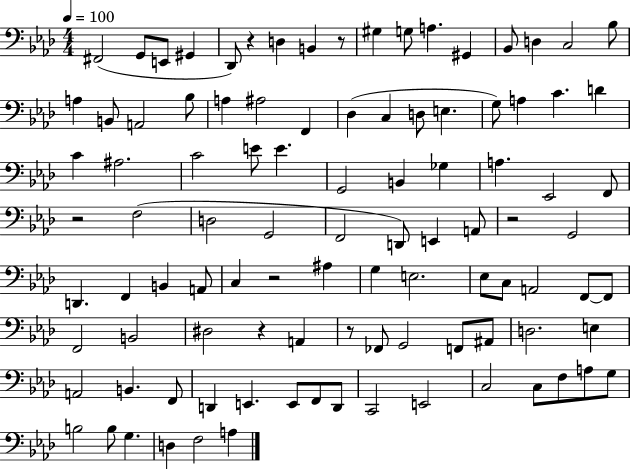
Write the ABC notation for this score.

X:1
T:
M:4/4
L:1/8
Q:1/4=100
K:Ab clef=bass
(^F,,4 G,, =E,, ^G,,2 | D,,) z2 =D,2 =B,,2 z | ^G,2 =G, =A,3 ^G,,2 | B,, =D,2 C,4 B, |
=A,2 =B,, =A,,4 _B, | =A,2 ^A,4 F,,2 | (D,2 C,2 =D, =E,3 | G,) =A,2 C3 =D2 |
C2 ^A,6 | C4 =E =E3 | G,,4 =B,,2 _G,2 | =A,3 E,,4 F,, |
z4 (F,4 | =D,4 G,,4 | F,,4 =D,,) =E,,2 =A,, | z4 G,,4 |
=D,,3 F,,2 =B,,2 =A,, | C,2 z4 ^A,2 | G,2 =E,6 | E, C, =A,,4 F,,- F,, |
F,,4 =B,,4 | ^D,4 z2 =A,,2 | z _F,, G,,4 =F,, ^A,, | =D,6 =E,2 |
=A,,4 =B,,3 F,, | =D,,2 =E,,3 =E,, F,, =D,, | C,,4 =E,,4 | C,4 C, F, =A, G, |
=B,4 =B, G,3 | =D,2 F,4 =A,2 |]